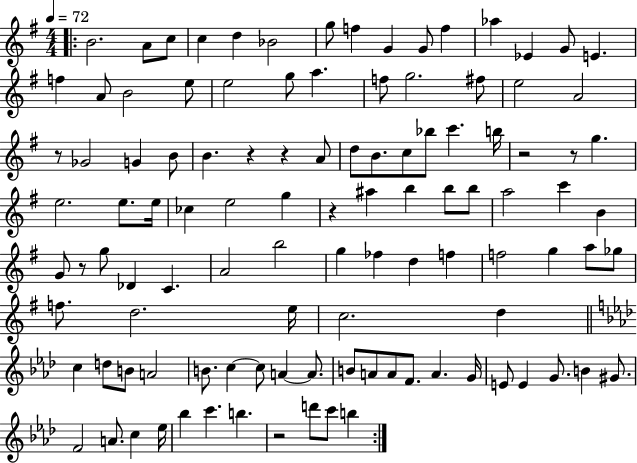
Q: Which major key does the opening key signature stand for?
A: G major